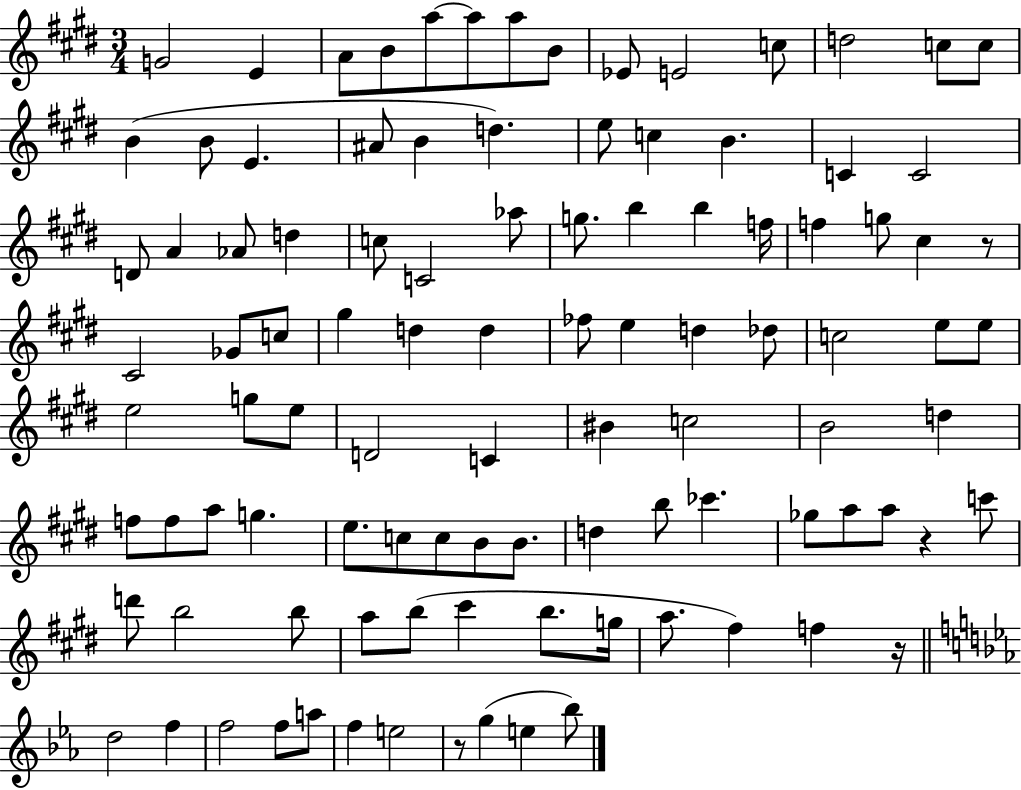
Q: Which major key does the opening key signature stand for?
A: E major